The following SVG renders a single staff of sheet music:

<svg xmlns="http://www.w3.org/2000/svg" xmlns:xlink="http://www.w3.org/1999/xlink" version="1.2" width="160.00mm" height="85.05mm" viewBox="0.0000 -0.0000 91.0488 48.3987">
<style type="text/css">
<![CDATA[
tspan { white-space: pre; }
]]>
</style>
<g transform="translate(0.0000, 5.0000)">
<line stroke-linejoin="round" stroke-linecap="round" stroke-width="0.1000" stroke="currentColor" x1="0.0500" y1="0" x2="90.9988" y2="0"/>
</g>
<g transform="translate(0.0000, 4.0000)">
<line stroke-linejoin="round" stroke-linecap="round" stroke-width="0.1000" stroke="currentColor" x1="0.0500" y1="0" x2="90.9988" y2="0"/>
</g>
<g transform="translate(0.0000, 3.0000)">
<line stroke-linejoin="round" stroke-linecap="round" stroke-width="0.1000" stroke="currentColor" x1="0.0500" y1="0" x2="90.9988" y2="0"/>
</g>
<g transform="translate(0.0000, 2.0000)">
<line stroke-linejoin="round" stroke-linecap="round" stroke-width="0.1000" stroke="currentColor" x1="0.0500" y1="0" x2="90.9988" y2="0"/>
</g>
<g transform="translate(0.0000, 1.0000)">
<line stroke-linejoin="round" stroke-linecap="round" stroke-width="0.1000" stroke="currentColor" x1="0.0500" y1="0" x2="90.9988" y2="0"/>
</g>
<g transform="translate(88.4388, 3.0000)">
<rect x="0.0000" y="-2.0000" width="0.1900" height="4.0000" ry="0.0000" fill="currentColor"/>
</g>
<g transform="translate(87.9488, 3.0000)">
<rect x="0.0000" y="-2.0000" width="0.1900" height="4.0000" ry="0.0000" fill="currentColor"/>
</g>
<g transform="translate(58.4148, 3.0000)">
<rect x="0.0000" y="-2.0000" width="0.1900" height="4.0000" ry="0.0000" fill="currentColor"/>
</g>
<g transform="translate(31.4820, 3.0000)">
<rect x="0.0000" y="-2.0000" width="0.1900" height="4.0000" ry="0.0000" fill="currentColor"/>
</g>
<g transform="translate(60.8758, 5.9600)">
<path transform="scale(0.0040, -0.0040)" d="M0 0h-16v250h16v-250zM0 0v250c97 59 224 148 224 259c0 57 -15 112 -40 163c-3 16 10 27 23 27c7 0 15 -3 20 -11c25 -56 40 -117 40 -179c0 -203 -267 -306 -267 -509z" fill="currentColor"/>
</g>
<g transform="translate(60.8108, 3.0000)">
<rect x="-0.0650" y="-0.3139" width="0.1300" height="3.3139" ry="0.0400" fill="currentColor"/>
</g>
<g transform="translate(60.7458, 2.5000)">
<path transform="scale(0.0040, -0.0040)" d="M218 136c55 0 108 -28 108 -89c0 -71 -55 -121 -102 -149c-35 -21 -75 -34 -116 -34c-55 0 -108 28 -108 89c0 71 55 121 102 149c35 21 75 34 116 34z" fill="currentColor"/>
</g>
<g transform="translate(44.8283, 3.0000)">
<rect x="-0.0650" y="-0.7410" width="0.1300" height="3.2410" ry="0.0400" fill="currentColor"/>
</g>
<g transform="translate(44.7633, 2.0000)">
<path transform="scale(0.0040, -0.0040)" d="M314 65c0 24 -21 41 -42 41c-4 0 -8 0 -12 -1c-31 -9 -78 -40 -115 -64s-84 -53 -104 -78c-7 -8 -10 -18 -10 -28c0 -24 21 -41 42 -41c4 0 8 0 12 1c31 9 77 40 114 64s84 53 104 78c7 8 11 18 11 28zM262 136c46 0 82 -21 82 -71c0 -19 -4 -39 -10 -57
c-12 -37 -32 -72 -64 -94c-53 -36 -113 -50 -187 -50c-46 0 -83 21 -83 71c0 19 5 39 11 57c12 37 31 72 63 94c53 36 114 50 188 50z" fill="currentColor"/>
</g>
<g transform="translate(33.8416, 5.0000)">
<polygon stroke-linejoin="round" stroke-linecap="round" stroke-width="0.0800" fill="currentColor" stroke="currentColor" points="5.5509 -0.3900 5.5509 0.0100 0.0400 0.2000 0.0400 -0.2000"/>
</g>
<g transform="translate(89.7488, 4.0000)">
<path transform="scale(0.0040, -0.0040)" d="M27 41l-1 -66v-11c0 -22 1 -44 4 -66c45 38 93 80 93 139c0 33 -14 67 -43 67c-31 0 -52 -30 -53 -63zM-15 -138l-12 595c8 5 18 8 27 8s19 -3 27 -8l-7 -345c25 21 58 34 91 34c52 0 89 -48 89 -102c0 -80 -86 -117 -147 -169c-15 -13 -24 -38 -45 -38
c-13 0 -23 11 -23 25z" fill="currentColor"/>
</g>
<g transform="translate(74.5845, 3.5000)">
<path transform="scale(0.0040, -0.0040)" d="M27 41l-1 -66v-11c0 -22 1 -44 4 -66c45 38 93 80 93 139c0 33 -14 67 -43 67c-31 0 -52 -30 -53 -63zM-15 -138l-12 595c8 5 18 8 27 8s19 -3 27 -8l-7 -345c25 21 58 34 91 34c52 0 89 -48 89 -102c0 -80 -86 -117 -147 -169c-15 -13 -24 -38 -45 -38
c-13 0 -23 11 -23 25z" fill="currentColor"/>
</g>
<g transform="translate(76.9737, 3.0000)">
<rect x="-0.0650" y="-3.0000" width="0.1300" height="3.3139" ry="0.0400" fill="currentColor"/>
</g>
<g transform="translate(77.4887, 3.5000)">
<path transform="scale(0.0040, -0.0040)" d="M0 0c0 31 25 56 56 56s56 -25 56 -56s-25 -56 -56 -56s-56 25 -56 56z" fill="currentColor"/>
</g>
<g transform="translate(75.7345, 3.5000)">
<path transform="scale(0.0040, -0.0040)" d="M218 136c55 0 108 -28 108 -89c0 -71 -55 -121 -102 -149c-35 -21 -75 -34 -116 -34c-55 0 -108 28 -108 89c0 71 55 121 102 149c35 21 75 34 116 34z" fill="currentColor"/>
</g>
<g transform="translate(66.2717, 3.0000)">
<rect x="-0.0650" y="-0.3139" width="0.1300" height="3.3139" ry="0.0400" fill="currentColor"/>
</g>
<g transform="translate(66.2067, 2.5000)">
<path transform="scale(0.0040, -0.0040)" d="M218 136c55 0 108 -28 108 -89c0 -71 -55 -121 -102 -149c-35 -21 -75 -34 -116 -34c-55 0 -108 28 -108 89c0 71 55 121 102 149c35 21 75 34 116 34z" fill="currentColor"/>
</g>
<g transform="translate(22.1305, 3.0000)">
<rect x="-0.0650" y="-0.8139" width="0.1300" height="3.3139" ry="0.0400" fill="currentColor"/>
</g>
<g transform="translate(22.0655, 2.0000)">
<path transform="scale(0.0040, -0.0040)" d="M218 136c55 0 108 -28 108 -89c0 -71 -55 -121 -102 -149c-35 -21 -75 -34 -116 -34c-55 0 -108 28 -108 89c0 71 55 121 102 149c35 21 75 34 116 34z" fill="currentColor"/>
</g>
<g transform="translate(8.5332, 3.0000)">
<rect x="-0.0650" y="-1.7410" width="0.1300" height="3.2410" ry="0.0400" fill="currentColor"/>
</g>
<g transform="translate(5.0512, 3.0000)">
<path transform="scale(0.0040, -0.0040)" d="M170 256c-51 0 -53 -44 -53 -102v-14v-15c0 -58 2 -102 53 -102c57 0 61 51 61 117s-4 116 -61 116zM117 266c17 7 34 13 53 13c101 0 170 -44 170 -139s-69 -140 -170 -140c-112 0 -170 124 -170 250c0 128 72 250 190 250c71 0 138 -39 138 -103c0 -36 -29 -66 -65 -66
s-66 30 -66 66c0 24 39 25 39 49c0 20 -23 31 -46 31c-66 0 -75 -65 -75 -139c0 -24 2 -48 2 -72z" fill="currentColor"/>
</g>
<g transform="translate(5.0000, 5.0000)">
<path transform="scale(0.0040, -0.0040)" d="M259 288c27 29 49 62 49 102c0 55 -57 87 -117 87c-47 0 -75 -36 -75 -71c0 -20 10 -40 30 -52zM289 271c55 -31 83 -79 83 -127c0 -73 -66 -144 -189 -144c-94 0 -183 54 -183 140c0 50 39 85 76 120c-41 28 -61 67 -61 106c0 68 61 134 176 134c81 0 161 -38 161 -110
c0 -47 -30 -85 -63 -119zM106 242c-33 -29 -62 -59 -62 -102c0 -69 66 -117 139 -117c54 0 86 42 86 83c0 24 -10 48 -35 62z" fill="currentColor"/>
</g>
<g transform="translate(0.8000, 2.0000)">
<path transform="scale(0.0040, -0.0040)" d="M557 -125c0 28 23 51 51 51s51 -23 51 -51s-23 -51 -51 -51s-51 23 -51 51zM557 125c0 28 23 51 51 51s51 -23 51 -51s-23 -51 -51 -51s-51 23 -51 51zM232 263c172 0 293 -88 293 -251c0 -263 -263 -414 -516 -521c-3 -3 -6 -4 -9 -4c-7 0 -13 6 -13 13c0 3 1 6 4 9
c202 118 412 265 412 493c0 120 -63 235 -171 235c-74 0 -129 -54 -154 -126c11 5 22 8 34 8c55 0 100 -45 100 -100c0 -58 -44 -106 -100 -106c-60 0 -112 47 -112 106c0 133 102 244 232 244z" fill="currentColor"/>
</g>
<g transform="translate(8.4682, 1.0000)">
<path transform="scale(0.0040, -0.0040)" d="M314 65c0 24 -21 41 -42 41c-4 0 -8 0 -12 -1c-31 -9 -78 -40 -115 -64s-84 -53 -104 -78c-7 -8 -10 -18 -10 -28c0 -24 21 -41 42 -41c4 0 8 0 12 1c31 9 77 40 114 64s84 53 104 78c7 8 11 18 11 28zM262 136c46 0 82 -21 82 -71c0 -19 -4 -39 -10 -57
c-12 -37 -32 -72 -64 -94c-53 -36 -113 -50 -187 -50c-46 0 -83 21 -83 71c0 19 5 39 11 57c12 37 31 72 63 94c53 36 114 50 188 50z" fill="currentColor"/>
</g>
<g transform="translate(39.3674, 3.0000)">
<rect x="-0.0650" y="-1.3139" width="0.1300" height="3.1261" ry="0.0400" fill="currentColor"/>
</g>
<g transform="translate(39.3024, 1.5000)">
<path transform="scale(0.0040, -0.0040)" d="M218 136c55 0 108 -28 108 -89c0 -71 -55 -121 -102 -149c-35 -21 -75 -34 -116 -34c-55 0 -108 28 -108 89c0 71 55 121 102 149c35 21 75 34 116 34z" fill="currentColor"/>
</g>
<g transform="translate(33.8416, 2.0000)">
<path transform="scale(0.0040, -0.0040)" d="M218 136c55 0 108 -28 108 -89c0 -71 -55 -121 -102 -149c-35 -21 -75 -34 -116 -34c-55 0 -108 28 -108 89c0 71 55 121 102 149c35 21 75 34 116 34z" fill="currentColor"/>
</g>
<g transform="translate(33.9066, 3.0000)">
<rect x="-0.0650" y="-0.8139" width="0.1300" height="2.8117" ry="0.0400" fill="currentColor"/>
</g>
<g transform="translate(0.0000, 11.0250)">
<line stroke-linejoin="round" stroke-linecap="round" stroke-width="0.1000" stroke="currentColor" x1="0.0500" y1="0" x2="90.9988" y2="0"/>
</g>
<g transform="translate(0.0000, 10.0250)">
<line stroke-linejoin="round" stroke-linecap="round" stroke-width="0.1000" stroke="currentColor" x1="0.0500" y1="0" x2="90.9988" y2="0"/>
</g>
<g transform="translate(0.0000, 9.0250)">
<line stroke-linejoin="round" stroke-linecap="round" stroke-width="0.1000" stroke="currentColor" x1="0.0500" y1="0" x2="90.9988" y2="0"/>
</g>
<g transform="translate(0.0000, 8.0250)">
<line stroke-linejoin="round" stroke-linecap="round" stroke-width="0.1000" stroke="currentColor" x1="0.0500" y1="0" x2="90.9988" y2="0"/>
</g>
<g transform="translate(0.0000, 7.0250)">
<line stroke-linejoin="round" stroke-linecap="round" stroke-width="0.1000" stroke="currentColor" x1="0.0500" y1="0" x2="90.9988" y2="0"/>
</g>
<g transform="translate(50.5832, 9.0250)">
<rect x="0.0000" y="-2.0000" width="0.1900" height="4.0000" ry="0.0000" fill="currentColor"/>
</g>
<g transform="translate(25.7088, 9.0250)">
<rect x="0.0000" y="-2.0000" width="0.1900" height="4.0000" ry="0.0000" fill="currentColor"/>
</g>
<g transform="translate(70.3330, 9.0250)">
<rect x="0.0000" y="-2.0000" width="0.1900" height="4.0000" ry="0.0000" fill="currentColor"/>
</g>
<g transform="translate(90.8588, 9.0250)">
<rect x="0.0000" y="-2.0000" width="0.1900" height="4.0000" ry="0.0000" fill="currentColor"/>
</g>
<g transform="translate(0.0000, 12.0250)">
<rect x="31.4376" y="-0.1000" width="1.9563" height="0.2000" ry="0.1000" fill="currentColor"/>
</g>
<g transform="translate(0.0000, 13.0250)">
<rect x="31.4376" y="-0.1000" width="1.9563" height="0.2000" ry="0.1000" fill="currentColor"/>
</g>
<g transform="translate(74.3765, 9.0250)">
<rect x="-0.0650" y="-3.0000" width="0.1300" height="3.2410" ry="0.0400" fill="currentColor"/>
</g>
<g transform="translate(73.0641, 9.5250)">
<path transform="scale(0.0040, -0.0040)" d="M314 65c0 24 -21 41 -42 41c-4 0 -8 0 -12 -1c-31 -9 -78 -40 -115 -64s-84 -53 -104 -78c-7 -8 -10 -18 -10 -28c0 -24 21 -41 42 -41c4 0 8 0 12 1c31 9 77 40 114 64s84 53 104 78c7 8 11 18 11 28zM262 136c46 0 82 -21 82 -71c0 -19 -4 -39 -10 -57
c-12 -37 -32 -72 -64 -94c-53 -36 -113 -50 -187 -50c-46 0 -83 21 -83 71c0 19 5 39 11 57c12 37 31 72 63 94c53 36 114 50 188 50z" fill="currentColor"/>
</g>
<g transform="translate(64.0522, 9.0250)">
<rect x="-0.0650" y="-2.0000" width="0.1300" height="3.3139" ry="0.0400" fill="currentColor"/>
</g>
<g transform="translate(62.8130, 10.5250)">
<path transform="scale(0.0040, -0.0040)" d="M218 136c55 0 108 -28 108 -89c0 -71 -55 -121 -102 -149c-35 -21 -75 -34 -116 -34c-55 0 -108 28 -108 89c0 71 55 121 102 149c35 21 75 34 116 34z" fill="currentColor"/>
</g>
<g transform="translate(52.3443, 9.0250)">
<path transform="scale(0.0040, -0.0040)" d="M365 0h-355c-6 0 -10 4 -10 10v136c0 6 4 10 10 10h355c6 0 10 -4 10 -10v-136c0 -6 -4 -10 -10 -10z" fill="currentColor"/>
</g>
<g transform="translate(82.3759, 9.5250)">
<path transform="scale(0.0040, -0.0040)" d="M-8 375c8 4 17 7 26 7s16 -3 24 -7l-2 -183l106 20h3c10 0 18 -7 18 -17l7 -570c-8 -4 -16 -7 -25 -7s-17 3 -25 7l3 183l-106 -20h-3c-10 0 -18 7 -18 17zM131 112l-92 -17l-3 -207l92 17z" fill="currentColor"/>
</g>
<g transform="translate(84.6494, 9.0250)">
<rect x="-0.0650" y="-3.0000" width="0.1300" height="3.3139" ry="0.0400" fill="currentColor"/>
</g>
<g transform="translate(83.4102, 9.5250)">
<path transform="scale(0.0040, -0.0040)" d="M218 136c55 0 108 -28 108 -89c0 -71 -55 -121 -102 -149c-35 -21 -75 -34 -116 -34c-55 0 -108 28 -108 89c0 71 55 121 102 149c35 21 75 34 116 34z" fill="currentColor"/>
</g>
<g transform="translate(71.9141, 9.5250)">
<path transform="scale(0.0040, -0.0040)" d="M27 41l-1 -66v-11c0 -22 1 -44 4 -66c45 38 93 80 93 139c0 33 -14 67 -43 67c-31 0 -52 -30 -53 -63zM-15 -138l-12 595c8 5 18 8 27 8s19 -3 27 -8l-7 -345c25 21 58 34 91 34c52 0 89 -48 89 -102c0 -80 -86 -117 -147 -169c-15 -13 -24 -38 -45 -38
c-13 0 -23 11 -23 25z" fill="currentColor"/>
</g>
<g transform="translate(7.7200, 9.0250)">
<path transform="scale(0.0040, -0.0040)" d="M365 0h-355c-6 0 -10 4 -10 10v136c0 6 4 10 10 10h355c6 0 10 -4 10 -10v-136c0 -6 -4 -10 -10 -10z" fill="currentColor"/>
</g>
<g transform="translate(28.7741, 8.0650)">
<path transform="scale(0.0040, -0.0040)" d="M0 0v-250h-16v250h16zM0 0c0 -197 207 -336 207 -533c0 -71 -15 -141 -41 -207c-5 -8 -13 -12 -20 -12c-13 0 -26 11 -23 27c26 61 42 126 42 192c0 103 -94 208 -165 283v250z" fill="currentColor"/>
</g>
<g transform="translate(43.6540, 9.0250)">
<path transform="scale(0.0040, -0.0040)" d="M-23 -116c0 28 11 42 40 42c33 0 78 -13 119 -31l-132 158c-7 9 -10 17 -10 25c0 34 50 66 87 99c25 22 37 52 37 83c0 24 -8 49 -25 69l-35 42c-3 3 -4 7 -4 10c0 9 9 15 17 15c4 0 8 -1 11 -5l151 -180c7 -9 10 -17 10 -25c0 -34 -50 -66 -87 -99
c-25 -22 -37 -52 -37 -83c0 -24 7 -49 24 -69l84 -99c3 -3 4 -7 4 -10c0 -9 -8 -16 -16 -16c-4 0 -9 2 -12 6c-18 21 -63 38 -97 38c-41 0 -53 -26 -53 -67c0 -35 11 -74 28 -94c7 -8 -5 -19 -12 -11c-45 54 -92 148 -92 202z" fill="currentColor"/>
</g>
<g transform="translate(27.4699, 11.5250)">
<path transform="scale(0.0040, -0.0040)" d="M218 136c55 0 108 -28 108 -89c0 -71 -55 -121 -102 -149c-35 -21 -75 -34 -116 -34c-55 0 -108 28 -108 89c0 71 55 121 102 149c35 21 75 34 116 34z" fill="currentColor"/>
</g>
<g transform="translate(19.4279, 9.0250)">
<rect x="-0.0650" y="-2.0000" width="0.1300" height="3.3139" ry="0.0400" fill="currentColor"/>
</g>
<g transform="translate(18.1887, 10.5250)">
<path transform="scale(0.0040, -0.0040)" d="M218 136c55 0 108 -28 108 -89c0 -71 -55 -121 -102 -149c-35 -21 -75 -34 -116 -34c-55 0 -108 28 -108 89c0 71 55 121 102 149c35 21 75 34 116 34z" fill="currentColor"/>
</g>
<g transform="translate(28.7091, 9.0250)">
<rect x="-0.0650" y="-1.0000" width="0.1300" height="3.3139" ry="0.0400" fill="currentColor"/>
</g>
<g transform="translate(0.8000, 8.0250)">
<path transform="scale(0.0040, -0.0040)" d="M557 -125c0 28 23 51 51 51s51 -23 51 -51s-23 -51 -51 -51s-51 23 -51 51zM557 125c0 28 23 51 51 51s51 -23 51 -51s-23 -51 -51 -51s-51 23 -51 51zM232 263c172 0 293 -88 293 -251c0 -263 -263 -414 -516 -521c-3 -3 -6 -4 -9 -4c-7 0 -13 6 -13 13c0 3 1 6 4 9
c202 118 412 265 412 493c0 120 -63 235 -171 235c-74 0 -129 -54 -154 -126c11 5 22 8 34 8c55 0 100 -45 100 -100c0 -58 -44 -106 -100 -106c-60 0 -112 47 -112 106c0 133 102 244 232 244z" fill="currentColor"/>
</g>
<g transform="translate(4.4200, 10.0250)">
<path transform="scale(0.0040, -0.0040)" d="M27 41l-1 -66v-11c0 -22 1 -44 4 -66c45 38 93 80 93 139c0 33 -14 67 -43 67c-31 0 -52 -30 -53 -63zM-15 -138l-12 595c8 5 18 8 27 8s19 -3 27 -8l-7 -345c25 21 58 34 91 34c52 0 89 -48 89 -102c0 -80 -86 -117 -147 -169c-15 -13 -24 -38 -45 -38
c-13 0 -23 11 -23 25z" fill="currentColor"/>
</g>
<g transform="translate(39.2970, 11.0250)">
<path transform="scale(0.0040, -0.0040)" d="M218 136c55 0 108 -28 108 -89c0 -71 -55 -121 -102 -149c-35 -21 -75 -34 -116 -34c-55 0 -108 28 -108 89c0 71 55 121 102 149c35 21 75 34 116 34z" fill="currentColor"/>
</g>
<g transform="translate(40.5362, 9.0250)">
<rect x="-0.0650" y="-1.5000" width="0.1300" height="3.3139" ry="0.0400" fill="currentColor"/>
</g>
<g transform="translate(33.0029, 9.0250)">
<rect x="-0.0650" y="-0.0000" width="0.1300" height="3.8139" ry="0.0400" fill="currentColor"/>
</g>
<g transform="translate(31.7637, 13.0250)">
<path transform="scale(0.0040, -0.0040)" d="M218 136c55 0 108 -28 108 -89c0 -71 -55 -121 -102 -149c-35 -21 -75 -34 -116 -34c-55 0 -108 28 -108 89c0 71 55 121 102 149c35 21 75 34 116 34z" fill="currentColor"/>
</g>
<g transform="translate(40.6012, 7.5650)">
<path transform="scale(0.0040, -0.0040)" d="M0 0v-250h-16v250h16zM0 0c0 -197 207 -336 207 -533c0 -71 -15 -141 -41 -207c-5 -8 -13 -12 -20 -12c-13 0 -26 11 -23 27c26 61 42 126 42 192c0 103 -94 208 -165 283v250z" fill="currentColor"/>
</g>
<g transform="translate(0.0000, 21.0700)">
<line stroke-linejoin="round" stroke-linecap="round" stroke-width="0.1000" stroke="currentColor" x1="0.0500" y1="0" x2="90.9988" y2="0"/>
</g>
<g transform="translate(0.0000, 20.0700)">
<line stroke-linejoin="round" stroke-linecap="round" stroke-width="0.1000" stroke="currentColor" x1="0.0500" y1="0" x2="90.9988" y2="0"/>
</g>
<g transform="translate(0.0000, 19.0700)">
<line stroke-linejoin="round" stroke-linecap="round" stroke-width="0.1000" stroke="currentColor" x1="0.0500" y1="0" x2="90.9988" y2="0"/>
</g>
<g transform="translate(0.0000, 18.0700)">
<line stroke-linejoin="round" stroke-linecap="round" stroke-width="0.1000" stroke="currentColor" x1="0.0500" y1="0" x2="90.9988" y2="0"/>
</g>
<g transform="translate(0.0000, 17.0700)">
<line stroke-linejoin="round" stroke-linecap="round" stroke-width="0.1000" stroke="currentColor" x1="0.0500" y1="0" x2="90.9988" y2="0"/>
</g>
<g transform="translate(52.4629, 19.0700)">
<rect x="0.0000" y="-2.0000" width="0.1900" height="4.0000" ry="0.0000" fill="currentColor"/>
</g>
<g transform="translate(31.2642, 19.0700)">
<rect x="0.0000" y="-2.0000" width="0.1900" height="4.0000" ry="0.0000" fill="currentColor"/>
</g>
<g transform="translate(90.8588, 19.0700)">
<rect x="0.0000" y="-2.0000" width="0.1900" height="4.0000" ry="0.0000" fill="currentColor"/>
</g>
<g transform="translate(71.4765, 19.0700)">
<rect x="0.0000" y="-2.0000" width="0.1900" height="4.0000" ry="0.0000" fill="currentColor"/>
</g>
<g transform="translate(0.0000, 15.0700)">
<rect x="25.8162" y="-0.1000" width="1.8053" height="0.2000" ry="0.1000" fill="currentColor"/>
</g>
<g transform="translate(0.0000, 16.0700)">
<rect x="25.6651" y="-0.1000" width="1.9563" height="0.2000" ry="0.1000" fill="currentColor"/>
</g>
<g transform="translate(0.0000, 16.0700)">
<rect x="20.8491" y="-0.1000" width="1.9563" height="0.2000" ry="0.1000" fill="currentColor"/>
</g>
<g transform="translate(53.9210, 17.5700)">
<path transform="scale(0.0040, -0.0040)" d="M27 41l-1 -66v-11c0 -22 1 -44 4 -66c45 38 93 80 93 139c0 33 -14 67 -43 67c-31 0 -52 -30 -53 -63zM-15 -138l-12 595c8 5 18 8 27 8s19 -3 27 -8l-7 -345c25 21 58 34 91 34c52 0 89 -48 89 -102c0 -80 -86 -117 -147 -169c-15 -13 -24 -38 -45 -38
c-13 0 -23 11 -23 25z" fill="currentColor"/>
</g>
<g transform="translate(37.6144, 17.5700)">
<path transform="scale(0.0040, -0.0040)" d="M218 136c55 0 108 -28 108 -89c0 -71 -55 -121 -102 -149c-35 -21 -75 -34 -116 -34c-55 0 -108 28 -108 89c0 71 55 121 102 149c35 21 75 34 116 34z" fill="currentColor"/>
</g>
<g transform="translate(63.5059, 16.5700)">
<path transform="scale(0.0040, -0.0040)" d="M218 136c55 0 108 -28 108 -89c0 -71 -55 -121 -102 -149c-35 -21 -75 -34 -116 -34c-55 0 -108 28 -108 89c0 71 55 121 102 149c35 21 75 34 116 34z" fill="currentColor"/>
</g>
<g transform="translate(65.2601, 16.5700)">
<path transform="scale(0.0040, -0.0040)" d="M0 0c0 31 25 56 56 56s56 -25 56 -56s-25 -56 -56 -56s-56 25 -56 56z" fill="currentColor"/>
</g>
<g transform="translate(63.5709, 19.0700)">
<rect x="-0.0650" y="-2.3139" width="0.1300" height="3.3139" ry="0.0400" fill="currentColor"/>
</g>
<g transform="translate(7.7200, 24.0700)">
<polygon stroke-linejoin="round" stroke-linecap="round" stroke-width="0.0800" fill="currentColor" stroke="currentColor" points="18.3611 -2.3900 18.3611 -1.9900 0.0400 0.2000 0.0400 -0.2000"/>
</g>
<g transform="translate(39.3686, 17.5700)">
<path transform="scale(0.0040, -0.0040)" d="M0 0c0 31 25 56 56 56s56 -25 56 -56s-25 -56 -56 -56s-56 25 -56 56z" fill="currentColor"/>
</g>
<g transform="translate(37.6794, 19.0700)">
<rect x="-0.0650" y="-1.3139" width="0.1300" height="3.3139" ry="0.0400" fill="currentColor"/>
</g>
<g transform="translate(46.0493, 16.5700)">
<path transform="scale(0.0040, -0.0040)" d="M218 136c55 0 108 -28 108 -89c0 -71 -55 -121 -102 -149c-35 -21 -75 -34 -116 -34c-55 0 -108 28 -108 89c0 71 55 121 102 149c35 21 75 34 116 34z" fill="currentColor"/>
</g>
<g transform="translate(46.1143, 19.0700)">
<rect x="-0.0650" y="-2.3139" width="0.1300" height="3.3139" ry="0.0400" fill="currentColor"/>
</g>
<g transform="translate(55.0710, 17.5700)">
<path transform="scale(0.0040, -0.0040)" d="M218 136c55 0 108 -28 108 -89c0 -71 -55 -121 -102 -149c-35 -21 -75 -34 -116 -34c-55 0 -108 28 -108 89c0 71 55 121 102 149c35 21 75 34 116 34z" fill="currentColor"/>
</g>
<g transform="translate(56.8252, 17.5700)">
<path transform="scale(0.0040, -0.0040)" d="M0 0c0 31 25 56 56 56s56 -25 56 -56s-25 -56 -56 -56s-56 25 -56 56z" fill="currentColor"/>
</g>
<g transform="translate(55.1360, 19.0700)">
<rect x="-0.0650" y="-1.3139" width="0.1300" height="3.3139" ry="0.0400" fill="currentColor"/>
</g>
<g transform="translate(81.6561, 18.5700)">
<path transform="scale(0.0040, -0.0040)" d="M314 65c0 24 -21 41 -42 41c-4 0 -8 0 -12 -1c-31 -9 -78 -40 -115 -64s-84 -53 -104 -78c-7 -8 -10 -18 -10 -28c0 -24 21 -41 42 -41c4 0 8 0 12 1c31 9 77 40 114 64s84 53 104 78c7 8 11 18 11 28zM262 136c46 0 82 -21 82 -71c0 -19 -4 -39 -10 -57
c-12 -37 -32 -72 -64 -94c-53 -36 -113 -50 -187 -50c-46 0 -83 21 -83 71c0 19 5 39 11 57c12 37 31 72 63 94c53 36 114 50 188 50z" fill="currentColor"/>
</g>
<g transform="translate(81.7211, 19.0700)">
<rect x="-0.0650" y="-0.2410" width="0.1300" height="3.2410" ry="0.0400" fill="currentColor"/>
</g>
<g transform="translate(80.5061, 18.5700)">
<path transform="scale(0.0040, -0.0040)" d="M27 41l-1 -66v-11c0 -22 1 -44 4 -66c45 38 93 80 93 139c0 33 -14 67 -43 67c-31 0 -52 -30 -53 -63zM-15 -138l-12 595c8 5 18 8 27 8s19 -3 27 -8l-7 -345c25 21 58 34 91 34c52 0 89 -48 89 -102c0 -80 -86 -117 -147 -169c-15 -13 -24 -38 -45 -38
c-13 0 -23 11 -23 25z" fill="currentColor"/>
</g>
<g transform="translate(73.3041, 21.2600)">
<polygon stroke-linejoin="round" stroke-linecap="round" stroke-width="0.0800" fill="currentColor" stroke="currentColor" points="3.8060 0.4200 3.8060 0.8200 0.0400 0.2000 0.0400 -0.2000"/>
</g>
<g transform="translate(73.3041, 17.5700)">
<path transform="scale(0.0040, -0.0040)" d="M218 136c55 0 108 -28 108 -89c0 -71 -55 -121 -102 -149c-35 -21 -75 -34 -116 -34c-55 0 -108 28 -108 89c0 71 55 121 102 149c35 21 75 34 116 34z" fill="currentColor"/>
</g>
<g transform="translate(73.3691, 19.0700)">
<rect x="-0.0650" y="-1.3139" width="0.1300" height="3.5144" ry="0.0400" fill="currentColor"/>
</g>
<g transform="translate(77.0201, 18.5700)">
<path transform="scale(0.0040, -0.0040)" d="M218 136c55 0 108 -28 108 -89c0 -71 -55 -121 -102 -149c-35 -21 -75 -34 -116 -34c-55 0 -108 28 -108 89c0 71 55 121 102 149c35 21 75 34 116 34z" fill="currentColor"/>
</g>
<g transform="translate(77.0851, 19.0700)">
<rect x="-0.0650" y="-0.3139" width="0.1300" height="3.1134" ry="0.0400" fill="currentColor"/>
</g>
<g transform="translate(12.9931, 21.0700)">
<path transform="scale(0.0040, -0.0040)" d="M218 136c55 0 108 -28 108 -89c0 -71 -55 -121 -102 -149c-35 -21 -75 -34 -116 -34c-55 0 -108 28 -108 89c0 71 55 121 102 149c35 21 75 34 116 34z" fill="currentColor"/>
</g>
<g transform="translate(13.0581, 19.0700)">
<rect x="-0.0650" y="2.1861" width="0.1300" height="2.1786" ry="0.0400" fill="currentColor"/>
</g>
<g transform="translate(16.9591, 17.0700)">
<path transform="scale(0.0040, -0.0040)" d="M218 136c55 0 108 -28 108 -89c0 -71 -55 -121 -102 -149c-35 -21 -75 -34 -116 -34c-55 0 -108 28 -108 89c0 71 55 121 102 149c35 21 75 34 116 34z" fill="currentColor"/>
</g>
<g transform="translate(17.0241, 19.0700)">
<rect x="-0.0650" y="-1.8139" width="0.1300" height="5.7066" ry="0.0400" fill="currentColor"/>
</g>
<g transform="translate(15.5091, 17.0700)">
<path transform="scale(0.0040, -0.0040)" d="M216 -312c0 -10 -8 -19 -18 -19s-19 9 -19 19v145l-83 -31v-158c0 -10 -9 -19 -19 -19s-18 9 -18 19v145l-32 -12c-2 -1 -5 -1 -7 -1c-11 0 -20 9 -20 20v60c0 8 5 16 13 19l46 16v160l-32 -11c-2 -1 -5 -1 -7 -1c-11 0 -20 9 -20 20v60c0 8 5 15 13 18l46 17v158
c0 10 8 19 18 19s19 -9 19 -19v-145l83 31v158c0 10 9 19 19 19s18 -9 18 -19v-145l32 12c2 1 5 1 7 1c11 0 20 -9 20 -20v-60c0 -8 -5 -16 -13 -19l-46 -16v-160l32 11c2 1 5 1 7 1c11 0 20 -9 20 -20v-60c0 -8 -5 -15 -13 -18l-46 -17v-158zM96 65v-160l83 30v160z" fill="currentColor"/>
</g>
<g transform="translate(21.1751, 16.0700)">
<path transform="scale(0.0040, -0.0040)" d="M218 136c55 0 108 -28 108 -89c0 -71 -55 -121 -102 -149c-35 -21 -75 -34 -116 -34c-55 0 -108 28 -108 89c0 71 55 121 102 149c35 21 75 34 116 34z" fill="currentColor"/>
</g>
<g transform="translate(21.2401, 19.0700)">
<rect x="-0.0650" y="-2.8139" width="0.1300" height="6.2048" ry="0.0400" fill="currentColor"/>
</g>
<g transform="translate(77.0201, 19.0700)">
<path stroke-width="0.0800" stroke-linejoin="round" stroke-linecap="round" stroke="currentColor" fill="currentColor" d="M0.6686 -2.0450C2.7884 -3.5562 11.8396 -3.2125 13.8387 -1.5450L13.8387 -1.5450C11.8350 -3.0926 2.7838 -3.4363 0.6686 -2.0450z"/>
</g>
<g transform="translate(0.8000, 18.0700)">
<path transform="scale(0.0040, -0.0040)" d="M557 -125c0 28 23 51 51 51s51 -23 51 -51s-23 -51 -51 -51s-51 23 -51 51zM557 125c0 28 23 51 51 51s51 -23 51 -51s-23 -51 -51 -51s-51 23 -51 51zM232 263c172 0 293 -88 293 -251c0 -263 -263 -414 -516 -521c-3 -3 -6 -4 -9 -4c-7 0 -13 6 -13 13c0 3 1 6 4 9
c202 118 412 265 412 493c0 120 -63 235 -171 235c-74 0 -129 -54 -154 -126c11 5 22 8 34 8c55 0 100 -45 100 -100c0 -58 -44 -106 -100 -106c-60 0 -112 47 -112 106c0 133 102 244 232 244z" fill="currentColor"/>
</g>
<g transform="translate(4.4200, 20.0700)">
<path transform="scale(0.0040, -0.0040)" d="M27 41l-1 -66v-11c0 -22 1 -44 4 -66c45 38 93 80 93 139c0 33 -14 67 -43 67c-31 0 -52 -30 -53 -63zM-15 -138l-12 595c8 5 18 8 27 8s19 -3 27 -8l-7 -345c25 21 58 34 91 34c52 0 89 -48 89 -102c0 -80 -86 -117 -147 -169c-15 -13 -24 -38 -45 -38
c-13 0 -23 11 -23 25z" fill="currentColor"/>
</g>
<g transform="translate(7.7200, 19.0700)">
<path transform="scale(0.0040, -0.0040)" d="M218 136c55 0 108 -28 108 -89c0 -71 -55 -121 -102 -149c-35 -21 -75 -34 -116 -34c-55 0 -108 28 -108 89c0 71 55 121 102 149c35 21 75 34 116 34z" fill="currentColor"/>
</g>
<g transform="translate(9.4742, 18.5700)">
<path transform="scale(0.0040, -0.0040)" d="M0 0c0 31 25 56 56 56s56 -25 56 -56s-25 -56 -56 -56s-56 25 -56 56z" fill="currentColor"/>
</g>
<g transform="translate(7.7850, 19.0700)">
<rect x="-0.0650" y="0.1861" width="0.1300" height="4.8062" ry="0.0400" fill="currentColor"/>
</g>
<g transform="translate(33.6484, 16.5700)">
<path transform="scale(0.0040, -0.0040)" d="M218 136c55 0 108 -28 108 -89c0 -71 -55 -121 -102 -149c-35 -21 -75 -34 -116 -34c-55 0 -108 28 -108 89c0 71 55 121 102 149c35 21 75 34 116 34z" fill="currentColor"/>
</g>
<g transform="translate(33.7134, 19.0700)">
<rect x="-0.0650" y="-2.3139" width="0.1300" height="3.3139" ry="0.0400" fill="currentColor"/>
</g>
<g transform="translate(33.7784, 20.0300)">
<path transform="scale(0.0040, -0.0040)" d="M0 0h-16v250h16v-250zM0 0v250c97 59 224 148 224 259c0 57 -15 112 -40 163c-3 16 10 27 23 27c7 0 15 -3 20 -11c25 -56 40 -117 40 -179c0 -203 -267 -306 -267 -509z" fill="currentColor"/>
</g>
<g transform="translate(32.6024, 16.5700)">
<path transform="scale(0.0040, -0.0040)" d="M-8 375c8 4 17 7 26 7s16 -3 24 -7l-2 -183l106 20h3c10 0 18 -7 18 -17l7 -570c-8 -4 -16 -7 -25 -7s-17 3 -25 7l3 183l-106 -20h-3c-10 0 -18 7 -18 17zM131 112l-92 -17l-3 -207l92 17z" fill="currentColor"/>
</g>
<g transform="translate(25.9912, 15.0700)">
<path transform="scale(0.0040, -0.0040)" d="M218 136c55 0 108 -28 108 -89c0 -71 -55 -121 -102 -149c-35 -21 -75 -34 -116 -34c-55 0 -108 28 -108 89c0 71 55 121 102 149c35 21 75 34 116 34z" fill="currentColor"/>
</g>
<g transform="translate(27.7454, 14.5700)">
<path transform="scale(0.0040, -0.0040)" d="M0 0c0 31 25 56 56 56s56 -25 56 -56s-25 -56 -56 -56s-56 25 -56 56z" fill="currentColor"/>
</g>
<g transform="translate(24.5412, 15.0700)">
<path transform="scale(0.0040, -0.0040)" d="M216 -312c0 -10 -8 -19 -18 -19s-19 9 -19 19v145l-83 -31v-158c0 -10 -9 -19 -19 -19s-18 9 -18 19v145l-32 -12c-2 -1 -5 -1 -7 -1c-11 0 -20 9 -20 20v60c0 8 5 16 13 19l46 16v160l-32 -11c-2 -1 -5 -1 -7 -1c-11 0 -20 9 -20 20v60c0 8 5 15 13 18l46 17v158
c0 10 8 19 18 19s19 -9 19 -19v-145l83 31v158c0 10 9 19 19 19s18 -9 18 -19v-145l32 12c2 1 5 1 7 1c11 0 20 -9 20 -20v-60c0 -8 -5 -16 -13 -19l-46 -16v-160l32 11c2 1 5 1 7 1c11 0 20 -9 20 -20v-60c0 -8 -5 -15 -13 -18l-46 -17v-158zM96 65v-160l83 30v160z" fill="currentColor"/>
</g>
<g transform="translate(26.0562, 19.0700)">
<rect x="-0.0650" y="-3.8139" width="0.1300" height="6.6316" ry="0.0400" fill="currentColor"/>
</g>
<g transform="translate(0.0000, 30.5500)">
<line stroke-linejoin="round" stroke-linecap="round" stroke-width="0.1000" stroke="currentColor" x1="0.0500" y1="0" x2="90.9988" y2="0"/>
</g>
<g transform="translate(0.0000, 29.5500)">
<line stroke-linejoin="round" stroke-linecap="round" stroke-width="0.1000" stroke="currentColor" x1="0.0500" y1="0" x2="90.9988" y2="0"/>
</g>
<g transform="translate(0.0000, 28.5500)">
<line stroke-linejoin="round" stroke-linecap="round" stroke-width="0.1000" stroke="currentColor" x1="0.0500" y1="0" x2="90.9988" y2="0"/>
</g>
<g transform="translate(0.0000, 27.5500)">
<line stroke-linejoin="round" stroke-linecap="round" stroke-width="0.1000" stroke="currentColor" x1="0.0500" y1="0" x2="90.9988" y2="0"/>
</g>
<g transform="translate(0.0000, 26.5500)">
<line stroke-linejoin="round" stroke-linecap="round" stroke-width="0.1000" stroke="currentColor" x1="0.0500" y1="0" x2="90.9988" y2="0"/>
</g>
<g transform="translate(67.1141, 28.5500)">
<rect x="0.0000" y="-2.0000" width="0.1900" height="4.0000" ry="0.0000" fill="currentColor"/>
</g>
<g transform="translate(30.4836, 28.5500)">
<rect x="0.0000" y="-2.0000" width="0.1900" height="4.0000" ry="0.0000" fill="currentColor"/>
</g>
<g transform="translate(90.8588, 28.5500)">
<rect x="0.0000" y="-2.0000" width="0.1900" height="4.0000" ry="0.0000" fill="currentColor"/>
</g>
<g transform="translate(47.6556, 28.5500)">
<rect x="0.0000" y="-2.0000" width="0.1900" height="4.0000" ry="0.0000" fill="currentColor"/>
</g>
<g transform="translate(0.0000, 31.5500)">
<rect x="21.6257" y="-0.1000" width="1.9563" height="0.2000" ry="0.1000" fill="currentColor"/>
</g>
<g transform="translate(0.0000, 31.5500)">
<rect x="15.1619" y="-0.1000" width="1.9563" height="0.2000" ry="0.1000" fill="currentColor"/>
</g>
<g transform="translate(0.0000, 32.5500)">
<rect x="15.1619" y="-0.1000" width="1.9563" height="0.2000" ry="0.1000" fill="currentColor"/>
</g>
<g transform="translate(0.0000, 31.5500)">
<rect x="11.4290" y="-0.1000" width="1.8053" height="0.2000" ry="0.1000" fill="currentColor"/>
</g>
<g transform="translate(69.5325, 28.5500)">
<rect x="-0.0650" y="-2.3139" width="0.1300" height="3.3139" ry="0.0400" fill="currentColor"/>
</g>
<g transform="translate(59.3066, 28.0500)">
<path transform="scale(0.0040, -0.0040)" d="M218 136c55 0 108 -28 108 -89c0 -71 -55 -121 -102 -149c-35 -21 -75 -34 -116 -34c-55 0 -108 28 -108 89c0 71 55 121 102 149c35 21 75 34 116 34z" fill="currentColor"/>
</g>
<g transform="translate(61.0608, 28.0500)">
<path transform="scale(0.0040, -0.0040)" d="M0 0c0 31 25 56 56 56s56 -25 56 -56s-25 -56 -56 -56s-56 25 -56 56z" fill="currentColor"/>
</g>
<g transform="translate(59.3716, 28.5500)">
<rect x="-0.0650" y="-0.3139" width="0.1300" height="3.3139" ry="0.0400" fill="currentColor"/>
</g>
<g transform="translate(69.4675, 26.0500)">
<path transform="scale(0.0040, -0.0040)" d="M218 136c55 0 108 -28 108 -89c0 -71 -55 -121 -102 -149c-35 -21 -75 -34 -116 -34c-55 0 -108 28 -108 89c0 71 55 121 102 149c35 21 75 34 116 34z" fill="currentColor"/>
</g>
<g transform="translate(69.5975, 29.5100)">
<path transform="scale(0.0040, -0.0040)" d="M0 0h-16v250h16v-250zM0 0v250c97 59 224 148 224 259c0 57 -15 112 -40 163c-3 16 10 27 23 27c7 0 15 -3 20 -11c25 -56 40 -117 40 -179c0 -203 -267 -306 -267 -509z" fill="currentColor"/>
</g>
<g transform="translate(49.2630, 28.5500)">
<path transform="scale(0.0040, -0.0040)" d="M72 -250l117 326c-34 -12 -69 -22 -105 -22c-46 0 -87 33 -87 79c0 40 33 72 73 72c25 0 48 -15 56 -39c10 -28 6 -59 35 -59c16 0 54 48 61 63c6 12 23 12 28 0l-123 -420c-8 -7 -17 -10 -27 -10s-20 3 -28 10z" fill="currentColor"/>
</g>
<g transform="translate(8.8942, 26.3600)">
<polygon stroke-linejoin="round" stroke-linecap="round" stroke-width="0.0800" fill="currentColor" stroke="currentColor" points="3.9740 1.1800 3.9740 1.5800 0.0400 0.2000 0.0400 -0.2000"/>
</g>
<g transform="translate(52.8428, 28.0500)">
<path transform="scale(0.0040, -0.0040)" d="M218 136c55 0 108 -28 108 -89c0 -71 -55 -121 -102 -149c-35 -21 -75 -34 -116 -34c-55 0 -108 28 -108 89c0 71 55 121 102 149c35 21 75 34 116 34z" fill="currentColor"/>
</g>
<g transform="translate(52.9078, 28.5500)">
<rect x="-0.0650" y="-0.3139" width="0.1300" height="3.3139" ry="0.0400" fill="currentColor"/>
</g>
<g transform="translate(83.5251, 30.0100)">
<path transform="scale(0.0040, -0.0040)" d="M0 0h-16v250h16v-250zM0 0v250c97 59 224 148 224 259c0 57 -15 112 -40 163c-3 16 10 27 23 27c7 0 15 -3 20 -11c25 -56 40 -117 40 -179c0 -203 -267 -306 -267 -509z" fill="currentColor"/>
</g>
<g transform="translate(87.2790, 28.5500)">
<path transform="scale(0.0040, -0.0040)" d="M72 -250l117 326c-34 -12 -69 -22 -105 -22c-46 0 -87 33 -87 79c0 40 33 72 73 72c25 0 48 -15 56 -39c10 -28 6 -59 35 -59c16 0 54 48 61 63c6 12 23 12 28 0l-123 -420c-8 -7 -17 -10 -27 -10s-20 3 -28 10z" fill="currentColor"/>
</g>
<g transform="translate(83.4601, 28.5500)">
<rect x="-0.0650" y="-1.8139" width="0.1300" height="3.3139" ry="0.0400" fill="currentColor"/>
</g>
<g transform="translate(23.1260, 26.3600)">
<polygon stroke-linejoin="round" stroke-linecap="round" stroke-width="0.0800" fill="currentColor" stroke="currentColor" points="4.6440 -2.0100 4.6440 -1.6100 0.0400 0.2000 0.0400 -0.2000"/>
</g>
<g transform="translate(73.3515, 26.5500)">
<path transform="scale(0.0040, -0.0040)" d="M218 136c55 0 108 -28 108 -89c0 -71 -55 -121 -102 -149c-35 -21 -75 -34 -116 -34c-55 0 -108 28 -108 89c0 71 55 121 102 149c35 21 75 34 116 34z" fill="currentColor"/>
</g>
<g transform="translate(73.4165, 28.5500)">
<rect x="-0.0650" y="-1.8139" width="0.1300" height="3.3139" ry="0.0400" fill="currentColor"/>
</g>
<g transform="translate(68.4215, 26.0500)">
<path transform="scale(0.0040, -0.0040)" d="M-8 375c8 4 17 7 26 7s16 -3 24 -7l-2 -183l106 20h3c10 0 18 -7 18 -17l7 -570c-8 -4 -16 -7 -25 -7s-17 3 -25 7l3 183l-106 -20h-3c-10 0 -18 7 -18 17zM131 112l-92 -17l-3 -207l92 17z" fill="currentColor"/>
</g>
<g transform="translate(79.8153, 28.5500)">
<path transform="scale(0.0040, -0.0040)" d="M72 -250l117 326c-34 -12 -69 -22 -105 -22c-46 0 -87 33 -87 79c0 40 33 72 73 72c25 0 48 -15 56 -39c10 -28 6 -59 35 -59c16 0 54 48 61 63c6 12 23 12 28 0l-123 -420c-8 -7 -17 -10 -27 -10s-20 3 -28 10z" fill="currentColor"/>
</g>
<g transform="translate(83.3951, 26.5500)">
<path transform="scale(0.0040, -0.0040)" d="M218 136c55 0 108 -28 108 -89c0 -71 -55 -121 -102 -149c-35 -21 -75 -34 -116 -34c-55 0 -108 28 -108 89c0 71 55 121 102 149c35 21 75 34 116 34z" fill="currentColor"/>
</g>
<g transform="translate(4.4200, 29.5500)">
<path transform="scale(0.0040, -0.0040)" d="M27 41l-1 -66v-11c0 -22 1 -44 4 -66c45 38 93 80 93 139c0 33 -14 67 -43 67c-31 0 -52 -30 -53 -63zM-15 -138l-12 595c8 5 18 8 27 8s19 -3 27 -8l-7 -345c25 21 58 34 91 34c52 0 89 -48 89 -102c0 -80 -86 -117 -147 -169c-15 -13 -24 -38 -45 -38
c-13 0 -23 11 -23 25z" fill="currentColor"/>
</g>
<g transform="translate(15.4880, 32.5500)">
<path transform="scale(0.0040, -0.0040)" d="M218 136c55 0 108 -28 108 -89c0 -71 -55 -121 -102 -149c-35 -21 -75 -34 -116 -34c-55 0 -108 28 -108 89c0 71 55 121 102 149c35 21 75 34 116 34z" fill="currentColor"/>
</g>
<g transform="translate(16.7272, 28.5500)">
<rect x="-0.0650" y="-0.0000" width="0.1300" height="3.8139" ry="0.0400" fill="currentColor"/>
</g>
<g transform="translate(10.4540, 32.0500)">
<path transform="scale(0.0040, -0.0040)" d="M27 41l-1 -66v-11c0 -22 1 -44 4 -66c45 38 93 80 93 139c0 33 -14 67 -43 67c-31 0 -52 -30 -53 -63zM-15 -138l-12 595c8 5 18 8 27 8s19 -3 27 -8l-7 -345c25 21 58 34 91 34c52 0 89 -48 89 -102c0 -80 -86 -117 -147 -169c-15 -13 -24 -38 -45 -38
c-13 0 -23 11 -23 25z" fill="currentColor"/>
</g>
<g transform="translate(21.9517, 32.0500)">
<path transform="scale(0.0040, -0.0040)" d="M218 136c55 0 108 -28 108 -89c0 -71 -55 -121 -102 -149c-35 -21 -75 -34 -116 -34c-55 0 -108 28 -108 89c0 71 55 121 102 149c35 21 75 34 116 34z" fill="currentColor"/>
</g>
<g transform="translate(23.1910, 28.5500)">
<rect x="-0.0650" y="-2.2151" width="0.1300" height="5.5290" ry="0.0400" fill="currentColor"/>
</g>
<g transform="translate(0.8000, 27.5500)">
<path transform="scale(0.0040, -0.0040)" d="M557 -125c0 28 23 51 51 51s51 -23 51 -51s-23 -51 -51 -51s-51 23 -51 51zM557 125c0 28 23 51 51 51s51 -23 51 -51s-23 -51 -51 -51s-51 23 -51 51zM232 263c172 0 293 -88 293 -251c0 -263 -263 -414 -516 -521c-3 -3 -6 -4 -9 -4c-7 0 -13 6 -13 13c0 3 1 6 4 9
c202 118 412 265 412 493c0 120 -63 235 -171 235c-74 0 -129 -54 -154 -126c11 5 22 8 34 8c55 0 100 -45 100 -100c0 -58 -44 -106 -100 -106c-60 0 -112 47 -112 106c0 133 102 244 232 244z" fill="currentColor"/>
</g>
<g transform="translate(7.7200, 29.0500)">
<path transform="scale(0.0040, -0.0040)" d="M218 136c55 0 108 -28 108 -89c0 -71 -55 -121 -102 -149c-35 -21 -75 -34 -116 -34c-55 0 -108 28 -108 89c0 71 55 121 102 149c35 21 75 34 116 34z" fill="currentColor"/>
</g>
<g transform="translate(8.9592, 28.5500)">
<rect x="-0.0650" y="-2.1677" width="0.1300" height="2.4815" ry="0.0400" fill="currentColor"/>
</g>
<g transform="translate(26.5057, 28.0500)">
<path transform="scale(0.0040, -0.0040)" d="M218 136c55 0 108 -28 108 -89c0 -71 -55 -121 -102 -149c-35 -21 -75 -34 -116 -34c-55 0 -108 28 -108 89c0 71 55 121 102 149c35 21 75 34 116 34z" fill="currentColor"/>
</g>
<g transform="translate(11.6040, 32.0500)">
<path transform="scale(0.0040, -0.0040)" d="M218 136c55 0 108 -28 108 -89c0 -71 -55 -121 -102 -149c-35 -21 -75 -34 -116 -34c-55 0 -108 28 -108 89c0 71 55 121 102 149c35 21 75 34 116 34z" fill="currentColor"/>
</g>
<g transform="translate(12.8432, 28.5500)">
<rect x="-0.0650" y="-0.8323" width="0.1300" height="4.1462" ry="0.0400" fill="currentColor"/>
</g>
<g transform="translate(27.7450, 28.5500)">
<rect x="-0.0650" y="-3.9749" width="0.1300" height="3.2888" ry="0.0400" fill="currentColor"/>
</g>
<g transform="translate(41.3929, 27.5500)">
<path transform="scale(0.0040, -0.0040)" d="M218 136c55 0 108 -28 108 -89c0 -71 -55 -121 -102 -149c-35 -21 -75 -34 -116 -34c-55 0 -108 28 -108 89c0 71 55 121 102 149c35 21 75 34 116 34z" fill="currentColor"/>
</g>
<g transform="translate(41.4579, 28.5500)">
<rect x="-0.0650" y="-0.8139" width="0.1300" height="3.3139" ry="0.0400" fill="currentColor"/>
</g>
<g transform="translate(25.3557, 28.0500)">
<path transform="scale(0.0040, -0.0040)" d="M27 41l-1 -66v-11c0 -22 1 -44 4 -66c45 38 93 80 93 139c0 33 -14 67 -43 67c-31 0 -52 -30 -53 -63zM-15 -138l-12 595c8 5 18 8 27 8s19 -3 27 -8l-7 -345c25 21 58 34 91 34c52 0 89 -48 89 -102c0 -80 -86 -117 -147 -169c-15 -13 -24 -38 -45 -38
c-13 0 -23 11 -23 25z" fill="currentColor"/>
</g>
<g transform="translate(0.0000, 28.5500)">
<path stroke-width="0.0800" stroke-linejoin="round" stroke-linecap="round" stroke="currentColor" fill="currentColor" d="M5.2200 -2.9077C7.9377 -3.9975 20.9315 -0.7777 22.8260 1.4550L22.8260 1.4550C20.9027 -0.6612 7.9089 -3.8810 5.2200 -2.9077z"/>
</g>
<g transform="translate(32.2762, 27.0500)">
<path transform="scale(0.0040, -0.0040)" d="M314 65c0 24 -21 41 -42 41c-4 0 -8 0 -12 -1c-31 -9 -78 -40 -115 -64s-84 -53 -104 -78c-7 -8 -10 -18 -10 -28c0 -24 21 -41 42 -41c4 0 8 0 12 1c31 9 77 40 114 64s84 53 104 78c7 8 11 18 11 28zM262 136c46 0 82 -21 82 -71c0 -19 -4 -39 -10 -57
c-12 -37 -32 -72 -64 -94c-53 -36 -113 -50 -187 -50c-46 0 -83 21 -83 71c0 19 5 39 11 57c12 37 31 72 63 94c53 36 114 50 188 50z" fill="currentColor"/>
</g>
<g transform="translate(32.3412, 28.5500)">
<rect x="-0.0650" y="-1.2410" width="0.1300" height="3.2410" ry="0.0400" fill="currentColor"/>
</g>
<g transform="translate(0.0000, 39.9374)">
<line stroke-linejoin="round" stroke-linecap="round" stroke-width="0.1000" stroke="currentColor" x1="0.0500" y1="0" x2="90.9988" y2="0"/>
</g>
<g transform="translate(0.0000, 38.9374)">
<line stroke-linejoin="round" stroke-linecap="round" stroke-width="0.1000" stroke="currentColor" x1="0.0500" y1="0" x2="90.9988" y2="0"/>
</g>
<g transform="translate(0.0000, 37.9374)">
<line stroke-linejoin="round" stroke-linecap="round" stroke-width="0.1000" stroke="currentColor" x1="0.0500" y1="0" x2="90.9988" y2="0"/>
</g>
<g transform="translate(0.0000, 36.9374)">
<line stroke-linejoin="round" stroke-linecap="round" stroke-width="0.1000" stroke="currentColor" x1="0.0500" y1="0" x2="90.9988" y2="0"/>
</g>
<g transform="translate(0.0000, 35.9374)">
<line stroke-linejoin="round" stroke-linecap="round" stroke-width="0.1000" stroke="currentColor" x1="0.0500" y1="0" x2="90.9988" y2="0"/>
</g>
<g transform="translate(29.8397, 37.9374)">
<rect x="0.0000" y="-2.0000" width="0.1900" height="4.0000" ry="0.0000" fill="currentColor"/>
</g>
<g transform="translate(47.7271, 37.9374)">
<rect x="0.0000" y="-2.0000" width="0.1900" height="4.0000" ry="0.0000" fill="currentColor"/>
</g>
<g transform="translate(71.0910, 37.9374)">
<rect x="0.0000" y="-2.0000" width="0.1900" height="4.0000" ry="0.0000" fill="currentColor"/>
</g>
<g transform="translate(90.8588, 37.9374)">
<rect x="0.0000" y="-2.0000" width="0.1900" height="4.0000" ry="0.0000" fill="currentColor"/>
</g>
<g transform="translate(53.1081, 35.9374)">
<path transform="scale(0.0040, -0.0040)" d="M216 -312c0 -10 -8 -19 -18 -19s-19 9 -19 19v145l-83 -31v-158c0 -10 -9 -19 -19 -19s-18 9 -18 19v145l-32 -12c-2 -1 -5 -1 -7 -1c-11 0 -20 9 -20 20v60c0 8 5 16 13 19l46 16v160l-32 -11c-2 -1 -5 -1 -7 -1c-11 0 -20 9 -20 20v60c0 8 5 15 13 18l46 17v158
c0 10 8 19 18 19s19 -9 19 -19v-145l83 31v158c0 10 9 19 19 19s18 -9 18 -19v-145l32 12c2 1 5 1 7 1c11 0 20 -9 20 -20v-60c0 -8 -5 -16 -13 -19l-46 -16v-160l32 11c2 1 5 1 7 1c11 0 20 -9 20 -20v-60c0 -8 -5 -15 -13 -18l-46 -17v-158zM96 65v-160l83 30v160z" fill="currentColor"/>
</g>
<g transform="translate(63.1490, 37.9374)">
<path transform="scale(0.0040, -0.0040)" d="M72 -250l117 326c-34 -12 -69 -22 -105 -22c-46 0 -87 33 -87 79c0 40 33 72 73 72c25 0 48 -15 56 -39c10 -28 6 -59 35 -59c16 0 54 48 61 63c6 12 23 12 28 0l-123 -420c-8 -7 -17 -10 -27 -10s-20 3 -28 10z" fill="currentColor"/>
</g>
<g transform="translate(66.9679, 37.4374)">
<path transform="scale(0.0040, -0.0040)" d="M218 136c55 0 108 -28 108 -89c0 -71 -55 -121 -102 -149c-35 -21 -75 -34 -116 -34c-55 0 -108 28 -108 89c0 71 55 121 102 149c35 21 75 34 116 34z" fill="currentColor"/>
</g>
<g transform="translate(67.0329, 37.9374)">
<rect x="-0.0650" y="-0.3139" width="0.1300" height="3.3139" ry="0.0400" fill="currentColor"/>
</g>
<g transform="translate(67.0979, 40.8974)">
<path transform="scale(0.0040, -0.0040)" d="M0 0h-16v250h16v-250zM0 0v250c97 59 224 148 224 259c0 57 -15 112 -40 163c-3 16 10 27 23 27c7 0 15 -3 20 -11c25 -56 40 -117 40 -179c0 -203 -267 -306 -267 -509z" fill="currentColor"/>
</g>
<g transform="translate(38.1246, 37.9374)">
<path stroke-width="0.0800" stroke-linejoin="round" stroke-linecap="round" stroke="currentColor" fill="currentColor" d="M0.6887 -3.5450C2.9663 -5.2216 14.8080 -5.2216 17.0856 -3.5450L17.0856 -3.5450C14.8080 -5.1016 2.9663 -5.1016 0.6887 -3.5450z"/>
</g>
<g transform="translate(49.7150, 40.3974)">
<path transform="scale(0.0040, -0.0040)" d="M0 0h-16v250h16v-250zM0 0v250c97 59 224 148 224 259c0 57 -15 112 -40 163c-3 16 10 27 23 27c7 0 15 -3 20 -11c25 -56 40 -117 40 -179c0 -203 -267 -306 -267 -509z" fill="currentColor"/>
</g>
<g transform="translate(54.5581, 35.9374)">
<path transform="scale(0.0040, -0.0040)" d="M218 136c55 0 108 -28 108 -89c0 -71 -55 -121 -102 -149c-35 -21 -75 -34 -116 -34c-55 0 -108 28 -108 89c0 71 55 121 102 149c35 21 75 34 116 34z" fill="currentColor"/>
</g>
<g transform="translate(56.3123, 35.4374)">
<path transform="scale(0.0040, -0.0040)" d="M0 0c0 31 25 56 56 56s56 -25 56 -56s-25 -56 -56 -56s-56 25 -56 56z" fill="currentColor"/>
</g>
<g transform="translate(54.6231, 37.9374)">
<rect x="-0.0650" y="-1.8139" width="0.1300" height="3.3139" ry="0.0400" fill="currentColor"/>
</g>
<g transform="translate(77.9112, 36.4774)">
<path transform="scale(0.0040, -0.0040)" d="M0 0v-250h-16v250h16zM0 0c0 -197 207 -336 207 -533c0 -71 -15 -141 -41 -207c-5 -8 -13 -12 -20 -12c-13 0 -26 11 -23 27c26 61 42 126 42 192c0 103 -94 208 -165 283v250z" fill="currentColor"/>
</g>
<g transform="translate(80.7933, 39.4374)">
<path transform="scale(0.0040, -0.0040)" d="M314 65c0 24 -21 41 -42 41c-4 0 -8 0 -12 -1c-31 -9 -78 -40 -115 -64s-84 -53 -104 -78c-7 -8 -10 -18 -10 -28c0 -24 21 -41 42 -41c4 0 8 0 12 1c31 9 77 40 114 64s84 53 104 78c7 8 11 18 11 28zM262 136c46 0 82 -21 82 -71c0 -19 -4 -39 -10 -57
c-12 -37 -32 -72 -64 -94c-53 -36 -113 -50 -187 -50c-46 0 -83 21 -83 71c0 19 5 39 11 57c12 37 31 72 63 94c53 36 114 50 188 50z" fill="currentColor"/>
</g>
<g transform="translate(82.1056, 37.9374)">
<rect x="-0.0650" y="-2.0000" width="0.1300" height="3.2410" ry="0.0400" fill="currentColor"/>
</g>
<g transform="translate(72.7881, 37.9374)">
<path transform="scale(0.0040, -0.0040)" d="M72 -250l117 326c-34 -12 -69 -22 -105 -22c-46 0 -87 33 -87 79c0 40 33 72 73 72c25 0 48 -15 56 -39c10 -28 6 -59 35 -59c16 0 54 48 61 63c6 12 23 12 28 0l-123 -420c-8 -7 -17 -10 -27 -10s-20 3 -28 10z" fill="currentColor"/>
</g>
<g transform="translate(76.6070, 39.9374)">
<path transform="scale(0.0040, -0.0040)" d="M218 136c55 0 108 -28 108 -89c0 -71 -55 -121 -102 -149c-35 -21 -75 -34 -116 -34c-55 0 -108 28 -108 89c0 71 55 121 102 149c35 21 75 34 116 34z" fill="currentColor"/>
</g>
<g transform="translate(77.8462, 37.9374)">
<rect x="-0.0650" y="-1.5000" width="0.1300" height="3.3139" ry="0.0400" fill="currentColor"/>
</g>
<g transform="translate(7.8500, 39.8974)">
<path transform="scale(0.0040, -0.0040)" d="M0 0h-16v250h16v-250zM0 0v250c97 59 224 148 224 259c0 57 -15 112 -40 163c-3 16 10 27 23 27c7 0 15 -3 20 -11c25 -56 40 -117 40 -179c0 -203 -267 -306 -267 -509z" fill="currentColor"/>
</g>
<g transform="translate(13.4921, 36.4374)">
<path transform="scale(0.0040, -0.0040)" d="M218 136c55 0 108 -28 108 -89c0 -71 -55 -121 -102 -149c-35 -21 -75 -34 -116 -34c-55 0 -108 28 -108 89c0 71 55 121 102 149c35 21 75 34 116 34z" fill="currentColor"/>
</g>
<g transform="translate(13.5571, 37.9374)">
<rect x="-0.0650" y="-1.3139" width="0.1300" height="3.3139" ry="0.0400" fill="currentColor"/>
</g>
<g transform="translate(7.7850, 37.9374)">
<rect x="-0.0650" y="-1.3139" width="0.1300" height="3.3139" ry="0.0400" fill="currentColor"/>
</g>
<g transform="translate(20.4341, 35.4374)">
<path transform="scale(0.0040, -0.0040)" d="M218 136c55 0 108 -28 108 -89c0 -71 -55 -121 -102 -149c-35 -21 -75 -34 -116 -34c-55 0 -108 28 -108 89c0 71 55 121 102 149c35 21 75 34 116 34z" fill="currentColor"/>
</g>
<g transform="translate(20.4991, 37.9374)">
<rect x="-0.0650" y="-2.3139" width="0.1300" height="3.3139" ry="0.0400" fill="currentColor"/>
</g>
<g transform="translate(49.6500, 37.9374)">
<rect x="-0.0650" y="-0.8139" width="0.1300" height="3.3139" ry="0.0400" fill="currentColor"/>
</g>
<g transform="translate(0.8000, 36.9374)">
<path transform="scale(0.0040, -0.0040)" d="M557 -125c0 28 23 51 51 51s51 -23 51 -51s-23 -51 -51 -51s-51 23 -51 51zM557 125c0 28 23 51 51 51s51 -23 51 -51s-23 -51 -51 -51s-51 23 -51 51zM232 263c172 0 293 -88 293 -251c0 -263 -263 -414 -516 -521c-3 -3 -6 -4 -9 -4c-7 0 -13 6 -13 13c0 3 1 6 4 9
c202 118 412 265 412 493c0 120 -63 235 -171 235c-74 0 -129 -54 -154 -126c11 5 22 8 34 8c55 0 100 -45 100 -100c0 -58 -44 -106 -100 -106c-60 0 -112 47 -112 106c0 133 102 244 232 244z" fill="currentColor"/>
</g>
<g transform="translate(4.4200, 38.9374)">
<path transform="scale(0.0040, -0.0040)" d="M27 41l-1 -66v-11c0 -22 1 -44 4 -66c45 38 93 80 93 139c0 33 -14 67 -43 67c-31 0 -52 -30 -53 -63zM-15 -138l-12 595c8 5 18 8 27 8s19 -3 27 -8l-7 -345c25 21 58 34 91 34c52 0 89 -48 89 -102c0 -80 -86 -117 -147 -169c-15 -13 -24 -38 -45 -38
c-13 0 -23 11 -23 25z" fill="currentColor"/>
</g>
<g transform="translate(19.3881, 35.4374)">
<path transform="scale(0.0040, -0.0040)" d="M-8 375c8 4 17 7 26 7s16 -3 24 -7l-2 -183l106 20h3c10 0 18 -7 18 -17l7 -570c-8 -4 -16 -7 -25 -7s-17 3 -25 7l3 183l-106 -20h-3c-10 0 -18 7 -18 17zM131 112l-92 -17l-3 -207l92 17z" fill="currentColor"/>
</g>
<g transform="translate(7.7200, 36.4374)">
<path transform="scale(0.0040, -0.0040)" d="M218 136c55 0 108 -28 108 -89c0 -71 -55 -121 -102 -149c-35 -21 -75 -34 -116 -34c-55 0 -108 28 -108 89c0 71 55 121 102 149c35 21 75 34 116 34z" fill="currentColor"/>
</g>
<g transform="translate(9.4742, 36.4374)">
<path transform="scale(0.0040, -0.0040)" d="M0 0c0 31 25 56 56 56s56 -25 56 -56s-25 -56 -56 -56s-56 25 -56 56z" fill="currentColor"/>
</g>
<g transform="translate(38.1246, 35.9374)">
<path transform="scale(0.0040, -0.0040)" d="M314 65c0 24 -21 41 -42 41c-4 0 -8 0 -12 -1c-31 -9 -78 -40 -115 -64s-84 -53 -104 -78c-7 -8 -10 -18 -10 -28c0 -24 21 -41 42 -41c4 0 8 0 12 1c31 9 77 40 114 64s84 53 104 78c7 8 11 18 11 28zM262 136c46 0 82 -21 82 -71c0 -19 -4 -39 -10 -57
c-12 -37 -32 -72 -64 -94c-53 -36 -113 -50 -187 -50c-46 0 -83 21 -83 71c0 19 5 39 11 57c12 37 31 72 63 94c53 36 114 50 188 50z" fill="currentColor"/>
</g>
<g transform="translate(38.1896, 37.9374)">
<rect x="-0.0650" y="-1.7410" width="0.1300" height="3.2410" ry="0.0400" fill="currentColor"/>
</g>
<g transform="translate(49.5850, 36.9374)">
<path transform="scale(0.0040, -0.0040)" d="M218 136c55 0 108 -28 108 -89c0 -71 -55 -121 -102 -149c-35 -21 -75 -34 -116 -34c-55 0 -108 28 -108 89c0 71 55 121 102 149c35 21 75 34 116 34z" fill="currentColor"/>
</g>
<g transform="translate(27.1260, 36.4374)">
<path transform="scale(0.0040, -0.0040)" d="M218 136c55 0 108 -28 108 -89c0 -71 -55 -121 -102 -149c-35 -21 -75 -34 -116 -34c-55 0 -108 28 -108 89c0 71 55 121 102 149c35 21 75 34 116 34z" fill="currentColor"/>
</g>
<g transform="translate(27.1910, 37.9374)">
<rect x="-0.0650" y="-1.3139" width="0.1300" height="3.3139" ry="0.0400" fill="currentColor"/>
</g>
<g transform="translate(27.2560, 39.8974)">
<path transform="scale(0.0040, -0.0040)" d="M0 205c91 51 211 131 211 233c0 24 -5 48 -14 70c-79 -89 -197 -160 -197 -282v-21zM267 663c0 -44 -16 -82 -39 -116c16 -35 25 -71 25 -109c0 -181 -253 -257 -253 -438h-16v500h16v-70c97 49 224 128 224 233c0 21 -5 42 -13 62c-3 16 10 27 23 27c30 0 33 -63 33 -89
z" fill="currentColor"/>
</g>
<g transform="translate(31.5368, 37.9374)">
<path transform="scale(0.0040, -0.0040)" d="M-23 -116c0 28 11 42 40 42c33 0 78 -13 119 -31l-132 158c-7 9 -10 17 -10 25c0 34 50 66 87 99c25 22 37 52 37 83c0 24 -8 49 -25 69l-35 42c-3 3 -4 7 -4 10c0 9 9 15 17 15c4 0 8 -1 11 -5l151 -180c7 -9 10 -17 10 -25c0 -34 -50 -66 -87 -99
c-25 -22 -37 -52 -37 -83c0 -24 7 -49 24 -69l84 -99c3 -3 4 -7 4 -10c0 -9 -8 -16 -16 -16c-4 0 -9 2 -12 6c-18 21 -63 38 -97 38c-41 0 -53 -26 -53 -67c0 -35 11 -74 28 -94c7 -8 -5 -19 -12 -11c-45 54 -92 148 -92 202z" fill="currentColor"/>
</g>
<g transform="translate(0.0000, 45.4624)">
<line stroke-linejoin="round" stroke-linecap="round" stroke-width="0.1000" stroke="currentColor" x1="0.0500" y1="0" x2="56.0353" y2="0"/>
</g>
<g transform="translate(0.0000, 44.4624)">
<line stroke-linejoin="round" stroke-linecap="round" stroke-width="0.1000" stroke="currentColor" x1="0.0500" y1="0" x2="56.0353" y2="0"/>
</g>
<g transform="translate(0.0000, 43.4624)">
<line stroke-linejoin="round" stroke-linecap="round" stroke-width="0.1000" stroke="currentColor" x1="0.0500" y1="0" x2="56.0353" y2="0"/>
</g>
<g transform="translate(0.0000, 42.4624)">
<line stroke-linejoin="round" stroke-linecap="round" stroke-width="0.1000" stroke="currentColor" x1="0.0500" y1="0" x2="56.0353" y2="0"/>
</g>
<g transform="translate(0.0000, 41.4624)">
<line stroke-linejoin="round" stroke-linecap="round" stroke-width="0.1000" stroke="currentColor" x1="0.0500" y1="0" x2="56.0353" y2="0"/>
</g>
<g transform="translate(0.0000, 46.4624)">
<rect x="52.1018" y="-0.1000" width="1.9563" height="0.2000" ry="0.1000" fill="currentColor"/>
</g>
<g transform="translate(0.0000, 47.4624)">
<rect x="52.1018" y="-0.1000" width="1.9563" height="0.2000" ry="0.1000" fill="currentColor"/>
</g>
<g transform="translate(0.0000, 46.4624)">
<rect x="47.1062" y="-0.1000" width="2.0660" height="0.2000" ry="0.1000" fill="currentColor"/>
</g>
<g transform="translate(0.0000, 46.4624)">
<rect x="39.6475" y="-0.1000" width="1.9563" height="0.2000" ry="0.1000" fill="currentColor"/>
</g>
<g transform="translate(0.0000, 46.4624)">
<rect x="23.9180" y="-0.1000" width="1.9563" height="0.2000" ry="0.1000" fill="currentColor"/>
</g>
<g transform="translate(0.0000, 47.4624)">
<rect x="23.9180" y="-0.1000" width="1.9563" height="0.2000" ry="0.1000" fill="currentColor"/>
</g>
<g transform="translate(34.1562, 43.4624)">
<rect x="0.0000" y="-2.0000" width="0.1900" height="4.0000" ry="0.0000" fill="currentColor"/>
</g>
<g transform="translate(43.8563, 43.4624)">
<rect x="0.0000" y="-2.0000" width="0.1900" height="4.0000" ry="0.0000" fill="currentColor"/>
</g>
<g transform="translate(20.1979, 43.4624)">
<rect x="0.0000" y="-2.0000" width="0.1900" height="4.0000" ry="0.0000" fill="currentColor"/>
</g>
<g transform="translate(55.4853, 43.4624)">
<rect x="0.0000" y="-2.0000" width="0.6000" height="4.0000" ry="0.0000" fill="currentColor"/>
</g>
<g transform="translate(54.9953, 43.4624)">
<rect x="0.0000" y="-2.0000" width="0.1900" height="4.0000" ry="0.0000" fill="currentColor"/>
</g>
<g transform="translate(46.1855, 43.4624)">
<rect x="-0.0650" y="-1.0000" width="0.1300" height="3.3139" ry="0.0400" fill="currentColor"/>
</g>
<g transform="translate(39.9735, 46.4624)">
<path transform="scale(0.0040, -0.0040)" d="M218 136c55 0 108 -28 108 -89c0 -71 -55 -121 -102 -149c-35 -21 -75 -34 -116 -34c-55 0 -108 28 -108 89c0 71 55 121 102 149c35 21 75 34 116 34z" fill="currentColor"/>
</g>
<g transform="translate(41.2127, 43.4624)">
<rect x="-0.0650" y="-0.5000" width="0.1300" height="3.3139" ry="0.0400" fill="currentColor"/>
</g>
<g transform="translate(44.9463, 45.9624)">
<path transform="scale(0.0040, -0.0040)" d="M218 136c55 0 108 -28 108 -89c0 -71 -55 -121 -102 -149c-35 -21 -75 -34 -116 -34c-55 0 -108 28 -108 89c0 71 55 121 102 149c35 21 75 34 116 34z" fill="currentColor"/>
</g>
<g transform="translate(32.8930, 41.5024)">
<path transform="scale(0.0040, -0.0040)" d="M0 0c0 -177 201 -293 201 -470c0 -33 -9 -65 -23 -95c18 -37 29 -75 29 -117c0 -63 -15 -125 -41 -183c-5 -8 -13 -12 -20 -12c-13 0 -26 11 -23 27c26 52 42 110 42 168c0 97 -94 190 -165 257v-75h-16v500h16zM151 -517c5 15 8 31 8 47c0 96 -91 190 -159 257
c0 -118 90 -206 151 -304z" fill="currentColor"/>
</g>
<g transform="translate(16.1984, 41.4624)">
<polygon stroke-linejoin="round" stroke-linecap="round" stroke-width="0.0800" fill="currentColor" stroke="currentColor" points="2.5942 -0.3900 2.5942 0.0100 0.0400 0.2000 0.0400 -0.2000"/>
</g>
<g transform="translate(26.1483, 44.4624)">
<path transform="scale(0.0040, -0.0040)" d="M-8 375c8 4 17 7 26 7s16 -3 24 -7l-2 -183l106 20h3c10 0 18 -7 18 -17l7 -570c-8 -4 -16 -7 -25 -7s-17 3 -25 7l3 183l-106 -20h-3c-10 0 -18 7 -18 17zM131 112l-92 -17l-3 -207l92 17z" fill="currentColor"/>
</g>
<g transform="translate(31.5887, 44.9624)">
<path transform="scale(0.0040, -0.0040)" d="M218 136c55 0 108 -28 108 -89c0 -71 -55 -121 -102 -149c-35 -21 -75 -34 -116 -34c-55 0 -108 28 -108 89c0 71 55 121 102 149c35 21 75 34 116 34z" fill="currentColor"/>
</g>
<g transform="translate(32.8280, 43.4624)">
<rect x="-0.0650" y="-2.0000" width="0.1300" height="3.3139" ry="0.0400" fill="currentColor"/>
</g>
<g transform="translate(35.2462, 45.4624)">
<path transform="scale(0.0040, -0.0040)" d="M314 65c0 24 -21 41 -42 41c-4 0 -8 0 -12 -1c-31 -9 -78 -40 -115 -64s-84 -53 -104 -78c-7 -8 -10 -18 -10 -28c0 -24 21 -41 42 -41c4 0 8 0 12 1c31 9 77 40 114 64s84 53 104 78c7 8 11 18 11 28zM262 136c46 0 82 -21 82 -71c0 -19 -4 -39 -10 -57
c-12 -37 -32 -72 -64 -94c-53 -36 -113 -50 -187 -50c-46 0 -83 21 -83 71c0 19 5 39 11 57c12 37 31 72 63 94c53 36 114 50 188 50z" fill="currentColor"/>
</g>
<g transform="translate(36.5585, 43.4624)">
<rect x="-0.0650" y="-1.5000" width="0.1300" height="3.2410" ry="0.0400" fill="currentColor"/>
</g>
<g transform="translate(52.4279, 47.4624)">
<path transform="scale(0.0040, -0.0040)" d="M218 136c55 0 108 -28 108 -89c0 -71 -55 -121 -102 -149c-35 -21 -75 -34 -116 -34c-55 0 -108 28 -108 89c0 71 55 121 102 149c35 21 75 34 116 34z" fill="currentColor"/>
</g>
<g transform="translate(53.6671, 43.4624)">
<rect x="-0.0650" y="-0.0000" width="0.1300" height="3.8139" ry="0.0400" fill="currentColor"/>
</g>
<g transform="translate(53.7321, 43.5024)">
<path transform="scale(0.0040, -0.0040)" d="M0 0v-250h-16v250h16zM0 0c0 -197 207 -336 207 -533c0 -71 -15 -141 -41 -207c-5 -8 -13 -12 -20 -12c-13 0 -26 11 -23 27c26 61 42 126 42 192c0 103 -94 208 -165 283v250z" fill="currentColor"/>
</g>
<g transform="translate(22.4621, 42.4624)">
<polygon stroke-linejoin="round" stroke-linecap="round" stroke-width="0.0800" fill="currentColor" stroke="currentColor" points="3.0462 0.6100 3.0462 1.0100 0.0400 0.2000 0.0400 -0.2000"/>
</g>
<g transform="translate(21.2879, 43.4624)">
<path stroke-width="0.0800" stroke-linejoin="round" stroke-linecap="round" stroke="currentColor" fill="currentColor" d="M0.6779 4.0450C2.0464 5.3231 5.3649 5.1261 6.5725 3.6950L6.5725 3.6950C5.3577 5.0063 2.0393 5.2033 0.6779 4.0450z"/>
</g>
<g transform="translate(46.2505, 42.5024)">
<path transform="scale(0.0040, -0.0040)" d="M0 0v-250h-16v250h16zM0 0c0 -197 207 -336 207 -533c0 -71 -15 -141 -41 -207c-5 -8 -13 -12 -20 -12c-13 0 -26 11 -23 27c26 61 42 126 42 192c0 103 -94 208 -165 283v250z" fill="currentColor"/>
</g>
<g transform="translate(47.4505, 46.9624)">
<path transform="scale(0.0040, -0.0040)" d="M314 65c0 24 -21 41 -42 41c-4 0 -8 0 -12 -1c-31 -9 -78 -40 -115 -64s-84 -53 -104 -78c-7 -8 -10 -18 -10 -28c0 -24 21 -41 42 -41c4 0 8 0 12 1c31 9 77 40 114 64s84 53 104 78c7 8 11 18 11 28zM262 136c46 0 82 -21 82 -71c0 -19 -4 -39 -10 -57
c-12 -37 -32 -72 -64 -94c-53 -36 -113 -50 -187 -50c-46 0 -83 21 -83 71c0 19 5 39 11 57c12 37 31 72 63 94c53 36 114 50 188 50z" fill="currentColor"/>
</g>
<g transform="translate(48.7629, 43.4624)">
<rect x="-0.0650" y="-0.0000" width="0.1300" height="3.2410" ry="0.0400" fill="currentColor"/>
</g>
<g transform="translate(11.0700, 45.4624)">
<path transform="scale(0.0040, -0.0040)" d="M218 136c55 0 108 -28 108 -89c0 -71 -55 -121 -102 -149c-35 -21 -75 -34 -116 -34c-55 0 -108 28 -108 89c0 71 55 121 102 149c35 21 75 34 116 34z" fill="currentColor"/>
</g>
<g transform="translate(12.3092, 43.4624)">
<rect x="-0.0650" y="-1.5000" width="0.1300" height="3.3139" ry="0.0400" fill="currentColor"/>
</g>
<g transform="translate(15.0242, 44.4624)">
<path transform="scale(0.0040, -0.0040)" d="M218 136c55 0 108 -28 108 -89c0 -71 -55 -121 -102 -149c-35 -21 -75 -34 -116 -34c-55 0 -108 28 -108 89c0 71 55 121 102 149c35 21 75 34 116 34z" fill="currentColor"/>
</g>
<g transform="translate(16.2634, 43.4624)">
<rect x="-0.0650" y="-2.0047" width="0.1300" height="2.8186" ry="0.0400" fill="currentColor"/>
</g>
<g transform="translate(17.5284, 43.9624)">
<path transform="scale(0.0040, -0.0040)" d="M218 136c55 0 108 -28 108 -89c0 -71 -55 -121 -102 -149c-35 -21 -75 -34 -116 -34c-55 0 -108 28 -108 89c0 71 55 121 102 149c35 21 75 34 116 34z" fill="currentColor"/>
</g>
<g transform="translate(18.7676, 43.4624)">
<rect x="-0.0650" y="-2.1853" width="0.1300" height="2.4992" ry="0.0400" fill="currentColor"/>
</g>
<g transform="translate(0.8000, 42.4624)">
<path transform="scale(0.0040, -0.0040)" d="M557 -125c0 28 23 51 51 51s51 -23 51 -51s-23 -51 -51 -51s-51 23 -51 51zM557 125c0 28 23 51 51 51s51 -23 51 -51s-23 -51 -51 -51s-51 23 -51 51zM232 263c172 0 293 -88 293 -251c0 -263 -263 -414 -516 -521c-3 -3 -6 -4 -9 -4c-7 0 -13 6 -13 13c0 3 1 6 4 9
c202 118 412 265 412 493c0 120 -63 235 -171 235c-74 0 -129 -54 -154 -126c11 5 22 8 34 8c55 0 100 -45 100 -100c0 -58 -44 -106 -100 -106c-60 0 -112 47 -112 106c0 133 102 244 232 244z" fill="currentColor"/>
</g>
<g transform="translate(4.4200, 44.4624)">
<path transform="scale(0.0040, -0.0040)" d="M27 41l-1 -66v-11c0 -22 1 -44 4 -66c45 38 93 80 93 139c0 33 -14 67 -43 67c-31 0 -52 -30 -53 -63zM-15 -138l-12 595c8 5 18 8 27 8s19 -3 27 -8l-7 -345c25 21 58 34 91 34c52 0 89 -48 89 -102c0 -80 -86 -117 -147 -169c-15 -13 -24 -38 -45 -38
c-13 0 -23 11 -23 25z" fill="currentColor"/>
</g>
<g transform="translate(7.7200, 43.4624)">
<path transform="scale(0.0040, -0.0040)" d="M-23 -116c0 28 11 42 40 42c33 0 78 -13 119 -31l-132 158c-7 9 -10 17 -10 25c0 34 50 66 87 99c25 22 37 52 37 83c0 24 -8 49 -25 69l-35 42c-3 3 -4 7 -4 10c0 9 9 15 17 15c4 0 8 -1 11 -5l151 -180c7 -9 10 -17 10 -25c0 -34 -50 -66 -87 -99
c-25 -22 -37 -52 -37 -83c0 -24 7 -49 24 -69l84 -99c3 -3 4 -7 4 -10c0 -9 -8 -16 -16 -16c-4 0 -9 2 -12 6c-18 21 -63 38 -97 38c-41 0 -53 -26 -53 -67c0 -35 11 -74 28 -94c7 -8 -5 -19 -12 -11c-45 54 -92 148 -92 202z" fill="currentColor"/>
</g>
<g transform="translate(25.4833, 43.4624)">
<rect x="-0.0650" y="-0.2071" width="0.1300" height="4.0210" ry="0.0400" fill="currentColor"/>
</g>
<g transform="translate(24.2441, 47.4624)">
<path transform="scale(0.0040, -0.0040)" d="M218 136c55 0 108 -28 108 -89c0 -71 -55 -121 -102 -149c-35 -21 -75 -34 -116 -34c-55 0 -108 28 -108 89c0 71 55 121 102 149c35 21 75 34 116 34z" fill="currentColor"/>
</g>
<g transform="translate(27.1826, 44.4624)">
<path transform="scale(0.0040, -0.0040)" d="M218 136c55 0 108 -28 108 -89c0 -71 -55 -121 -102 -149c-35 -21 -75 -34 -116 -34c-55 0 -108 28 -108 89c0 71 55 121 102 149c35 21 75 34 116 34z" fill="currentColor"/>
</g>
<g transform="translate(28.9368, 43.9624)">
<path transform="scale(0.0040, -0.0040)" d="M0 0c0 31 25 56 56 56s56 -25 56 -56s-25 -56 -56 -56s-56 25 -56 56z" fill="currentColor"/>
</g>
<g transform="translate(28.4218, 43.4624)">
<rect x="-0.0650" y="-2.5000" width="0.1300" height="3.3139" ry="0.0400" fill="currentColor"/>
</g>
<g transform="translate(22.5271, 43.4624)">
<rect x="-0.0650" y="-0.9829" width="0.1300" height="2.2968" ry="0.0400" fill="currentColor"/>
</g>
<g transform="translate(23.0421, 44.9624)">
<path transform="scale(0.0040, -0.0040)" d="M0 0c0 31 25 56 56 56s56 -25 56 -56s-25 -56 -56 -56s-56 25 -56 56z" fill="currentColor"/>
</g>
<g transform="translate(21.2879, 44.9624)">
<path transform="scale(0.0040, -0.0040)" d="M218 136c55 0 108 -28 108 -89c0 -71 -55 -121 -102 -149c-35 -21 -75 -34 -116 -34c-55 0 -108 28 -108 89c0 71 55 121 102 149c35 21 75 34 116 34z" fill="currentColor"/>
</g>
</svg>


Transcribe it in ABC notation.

X:1
T:
M:6/8
L:1/8
K:C clef=bass
A,4 F,2 | F, G, F,4 | E, E,2 _C,3 ||
K:F clef=bass
z4 A,,2 | F,, C,,2 G,, z2 | z4 A,,2 | _C,4 =C,2 |
D,3/2 G,, ^A, C ^E3/2 | =B, G,3 =B,2 | _G,3 B,3 | G, (E, _E,4 |
C, _D,, C,,2 _D,,) _E, | G,4 F,2 | z E,2 E,3 | =B, A,2 z A, z |
G,3/2 G,2 =B,2 G,/2 | z2 (A,4 | F, ^A,3) z E, | z G,, A,,4 |
z2 G,,2 B,, C, | (A,,3/2 C,, =B,,3) A,,/2 | G,,4 E,,2 | F,, D,,4 C,, |]